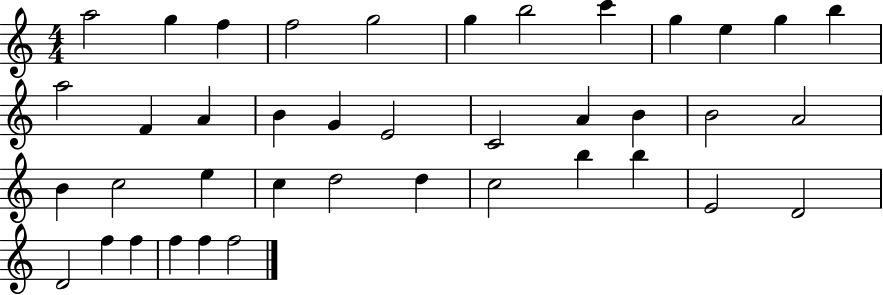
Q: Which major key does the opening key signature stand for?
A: C major